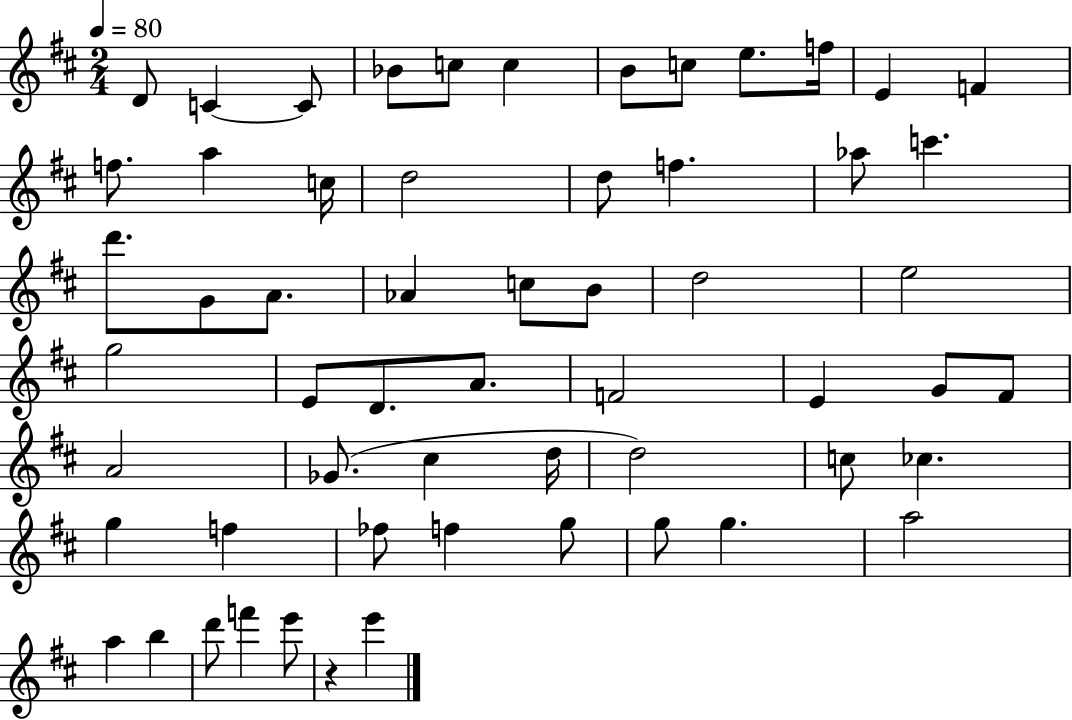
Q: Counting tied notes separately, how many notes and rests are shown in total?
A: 58